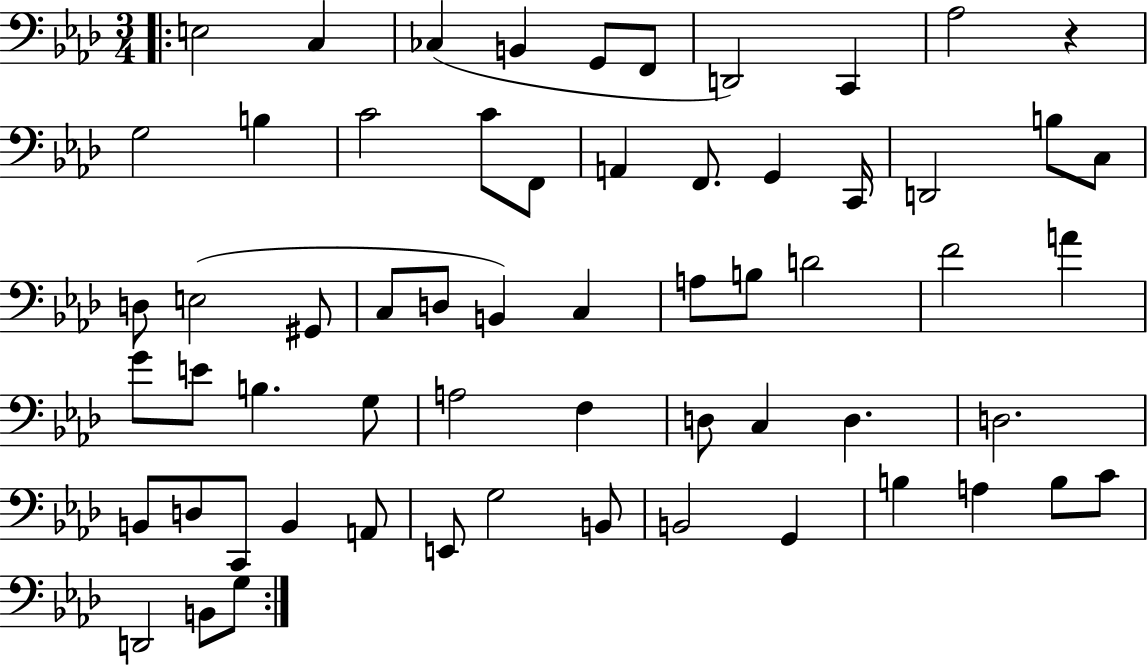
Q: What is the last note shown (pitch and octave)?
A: G3